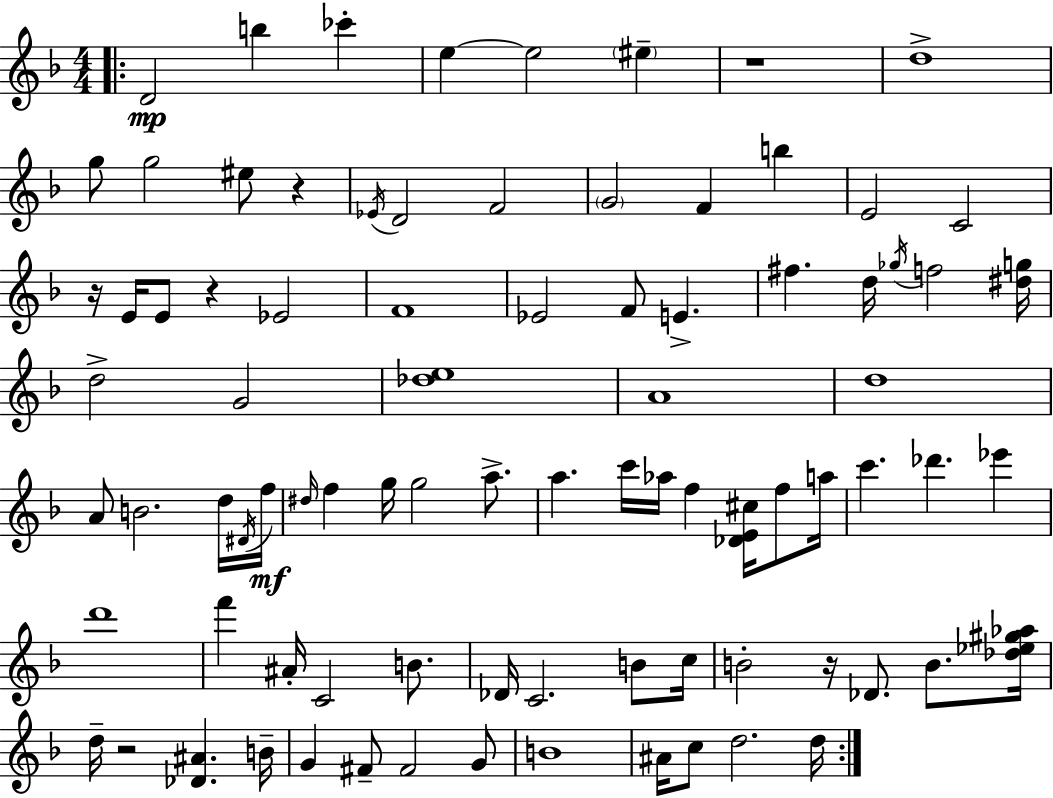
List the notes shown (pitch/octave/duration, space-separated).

D4/h B5/q Cb6/q E5/q E5/h E#5/q R/w D5/w G5/e G5/h E#5/e R/q {Eb4/s} D4/h F4/h G4/h F4/q B5/q E4/h C4/h R/s E4/s E4/e R/q Eb4/h F4/w Eb4/h F4/e E4/q. F#5/q. D5/s {Gb5/s} F5/h [D#5,G5]/s D5/h G4/h [Db5,E5]/w A4/w D5/w A4/e B4/h. D5/s {D#4/s} F5/s {D#5/s} F5/q G5/s G5/h A5/e. A5/q. C6/s Ab5/s F5/q [Db4,E4,C#5]/s F5/e A5/s C6/q. Db6/q. Eb6/q D6/w F6/q A#4/s C4/h B4/e. Db4/s C4/h. B4/e C5/s B4/h R/s Db4/e. B4/e. [Db5,Eb5,G#5,Ab5]/s D5/s R/h [Db4,A#4]/q. B4/s G4/q F#4/e F#4/h G4/e B4/w A#4/s C5/e D5/h. D5/s